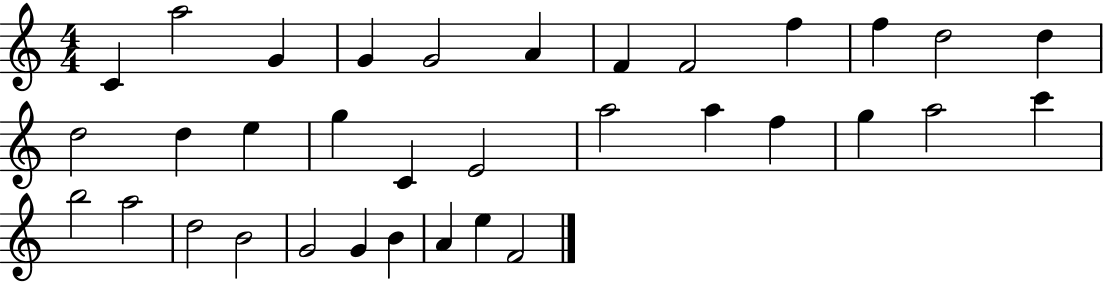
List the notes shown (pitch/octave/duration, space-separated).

C4/q A5/h G4/q G4/q G4/h A4/q F4/q F4/h F5/q F5/q D5/h D5/q D5/h D5/q E5/q G5/q C4/q E4/h A5/h A5/q F5/q G5/q A5/h C6/q B5/h A5/h D5/h B4/h G4/h G4/q B4/q A4/q E5/q F4/h